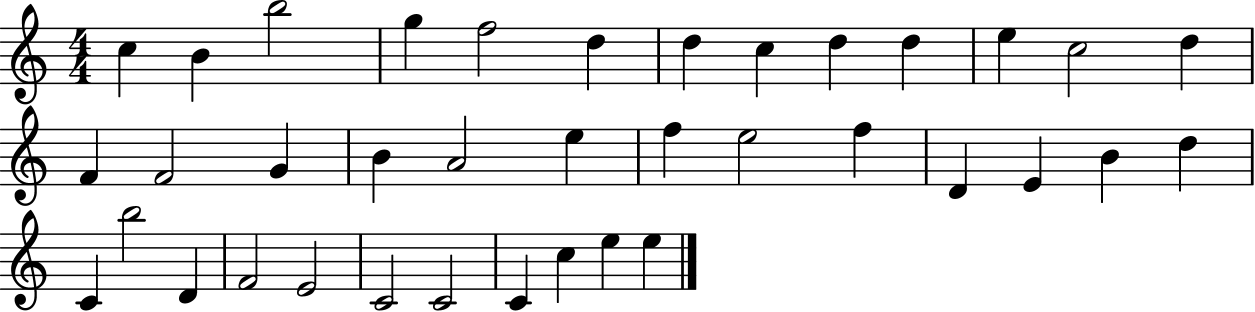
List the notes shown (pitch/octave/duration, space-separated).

C5/q B4/q B5/h G5/q F5/h D5/q D5/q C5/q D5/q D5/q E5/q C5/h D5/q F4/q F4/h G4/q B4/q A4/h E5/q F5/q E5/h F5/q D4/q E4/q B4/q D5/q C4/q B5/h D4/q F4/h E4/h C4/h C4/h C4/q C5/q E5/q E5/q